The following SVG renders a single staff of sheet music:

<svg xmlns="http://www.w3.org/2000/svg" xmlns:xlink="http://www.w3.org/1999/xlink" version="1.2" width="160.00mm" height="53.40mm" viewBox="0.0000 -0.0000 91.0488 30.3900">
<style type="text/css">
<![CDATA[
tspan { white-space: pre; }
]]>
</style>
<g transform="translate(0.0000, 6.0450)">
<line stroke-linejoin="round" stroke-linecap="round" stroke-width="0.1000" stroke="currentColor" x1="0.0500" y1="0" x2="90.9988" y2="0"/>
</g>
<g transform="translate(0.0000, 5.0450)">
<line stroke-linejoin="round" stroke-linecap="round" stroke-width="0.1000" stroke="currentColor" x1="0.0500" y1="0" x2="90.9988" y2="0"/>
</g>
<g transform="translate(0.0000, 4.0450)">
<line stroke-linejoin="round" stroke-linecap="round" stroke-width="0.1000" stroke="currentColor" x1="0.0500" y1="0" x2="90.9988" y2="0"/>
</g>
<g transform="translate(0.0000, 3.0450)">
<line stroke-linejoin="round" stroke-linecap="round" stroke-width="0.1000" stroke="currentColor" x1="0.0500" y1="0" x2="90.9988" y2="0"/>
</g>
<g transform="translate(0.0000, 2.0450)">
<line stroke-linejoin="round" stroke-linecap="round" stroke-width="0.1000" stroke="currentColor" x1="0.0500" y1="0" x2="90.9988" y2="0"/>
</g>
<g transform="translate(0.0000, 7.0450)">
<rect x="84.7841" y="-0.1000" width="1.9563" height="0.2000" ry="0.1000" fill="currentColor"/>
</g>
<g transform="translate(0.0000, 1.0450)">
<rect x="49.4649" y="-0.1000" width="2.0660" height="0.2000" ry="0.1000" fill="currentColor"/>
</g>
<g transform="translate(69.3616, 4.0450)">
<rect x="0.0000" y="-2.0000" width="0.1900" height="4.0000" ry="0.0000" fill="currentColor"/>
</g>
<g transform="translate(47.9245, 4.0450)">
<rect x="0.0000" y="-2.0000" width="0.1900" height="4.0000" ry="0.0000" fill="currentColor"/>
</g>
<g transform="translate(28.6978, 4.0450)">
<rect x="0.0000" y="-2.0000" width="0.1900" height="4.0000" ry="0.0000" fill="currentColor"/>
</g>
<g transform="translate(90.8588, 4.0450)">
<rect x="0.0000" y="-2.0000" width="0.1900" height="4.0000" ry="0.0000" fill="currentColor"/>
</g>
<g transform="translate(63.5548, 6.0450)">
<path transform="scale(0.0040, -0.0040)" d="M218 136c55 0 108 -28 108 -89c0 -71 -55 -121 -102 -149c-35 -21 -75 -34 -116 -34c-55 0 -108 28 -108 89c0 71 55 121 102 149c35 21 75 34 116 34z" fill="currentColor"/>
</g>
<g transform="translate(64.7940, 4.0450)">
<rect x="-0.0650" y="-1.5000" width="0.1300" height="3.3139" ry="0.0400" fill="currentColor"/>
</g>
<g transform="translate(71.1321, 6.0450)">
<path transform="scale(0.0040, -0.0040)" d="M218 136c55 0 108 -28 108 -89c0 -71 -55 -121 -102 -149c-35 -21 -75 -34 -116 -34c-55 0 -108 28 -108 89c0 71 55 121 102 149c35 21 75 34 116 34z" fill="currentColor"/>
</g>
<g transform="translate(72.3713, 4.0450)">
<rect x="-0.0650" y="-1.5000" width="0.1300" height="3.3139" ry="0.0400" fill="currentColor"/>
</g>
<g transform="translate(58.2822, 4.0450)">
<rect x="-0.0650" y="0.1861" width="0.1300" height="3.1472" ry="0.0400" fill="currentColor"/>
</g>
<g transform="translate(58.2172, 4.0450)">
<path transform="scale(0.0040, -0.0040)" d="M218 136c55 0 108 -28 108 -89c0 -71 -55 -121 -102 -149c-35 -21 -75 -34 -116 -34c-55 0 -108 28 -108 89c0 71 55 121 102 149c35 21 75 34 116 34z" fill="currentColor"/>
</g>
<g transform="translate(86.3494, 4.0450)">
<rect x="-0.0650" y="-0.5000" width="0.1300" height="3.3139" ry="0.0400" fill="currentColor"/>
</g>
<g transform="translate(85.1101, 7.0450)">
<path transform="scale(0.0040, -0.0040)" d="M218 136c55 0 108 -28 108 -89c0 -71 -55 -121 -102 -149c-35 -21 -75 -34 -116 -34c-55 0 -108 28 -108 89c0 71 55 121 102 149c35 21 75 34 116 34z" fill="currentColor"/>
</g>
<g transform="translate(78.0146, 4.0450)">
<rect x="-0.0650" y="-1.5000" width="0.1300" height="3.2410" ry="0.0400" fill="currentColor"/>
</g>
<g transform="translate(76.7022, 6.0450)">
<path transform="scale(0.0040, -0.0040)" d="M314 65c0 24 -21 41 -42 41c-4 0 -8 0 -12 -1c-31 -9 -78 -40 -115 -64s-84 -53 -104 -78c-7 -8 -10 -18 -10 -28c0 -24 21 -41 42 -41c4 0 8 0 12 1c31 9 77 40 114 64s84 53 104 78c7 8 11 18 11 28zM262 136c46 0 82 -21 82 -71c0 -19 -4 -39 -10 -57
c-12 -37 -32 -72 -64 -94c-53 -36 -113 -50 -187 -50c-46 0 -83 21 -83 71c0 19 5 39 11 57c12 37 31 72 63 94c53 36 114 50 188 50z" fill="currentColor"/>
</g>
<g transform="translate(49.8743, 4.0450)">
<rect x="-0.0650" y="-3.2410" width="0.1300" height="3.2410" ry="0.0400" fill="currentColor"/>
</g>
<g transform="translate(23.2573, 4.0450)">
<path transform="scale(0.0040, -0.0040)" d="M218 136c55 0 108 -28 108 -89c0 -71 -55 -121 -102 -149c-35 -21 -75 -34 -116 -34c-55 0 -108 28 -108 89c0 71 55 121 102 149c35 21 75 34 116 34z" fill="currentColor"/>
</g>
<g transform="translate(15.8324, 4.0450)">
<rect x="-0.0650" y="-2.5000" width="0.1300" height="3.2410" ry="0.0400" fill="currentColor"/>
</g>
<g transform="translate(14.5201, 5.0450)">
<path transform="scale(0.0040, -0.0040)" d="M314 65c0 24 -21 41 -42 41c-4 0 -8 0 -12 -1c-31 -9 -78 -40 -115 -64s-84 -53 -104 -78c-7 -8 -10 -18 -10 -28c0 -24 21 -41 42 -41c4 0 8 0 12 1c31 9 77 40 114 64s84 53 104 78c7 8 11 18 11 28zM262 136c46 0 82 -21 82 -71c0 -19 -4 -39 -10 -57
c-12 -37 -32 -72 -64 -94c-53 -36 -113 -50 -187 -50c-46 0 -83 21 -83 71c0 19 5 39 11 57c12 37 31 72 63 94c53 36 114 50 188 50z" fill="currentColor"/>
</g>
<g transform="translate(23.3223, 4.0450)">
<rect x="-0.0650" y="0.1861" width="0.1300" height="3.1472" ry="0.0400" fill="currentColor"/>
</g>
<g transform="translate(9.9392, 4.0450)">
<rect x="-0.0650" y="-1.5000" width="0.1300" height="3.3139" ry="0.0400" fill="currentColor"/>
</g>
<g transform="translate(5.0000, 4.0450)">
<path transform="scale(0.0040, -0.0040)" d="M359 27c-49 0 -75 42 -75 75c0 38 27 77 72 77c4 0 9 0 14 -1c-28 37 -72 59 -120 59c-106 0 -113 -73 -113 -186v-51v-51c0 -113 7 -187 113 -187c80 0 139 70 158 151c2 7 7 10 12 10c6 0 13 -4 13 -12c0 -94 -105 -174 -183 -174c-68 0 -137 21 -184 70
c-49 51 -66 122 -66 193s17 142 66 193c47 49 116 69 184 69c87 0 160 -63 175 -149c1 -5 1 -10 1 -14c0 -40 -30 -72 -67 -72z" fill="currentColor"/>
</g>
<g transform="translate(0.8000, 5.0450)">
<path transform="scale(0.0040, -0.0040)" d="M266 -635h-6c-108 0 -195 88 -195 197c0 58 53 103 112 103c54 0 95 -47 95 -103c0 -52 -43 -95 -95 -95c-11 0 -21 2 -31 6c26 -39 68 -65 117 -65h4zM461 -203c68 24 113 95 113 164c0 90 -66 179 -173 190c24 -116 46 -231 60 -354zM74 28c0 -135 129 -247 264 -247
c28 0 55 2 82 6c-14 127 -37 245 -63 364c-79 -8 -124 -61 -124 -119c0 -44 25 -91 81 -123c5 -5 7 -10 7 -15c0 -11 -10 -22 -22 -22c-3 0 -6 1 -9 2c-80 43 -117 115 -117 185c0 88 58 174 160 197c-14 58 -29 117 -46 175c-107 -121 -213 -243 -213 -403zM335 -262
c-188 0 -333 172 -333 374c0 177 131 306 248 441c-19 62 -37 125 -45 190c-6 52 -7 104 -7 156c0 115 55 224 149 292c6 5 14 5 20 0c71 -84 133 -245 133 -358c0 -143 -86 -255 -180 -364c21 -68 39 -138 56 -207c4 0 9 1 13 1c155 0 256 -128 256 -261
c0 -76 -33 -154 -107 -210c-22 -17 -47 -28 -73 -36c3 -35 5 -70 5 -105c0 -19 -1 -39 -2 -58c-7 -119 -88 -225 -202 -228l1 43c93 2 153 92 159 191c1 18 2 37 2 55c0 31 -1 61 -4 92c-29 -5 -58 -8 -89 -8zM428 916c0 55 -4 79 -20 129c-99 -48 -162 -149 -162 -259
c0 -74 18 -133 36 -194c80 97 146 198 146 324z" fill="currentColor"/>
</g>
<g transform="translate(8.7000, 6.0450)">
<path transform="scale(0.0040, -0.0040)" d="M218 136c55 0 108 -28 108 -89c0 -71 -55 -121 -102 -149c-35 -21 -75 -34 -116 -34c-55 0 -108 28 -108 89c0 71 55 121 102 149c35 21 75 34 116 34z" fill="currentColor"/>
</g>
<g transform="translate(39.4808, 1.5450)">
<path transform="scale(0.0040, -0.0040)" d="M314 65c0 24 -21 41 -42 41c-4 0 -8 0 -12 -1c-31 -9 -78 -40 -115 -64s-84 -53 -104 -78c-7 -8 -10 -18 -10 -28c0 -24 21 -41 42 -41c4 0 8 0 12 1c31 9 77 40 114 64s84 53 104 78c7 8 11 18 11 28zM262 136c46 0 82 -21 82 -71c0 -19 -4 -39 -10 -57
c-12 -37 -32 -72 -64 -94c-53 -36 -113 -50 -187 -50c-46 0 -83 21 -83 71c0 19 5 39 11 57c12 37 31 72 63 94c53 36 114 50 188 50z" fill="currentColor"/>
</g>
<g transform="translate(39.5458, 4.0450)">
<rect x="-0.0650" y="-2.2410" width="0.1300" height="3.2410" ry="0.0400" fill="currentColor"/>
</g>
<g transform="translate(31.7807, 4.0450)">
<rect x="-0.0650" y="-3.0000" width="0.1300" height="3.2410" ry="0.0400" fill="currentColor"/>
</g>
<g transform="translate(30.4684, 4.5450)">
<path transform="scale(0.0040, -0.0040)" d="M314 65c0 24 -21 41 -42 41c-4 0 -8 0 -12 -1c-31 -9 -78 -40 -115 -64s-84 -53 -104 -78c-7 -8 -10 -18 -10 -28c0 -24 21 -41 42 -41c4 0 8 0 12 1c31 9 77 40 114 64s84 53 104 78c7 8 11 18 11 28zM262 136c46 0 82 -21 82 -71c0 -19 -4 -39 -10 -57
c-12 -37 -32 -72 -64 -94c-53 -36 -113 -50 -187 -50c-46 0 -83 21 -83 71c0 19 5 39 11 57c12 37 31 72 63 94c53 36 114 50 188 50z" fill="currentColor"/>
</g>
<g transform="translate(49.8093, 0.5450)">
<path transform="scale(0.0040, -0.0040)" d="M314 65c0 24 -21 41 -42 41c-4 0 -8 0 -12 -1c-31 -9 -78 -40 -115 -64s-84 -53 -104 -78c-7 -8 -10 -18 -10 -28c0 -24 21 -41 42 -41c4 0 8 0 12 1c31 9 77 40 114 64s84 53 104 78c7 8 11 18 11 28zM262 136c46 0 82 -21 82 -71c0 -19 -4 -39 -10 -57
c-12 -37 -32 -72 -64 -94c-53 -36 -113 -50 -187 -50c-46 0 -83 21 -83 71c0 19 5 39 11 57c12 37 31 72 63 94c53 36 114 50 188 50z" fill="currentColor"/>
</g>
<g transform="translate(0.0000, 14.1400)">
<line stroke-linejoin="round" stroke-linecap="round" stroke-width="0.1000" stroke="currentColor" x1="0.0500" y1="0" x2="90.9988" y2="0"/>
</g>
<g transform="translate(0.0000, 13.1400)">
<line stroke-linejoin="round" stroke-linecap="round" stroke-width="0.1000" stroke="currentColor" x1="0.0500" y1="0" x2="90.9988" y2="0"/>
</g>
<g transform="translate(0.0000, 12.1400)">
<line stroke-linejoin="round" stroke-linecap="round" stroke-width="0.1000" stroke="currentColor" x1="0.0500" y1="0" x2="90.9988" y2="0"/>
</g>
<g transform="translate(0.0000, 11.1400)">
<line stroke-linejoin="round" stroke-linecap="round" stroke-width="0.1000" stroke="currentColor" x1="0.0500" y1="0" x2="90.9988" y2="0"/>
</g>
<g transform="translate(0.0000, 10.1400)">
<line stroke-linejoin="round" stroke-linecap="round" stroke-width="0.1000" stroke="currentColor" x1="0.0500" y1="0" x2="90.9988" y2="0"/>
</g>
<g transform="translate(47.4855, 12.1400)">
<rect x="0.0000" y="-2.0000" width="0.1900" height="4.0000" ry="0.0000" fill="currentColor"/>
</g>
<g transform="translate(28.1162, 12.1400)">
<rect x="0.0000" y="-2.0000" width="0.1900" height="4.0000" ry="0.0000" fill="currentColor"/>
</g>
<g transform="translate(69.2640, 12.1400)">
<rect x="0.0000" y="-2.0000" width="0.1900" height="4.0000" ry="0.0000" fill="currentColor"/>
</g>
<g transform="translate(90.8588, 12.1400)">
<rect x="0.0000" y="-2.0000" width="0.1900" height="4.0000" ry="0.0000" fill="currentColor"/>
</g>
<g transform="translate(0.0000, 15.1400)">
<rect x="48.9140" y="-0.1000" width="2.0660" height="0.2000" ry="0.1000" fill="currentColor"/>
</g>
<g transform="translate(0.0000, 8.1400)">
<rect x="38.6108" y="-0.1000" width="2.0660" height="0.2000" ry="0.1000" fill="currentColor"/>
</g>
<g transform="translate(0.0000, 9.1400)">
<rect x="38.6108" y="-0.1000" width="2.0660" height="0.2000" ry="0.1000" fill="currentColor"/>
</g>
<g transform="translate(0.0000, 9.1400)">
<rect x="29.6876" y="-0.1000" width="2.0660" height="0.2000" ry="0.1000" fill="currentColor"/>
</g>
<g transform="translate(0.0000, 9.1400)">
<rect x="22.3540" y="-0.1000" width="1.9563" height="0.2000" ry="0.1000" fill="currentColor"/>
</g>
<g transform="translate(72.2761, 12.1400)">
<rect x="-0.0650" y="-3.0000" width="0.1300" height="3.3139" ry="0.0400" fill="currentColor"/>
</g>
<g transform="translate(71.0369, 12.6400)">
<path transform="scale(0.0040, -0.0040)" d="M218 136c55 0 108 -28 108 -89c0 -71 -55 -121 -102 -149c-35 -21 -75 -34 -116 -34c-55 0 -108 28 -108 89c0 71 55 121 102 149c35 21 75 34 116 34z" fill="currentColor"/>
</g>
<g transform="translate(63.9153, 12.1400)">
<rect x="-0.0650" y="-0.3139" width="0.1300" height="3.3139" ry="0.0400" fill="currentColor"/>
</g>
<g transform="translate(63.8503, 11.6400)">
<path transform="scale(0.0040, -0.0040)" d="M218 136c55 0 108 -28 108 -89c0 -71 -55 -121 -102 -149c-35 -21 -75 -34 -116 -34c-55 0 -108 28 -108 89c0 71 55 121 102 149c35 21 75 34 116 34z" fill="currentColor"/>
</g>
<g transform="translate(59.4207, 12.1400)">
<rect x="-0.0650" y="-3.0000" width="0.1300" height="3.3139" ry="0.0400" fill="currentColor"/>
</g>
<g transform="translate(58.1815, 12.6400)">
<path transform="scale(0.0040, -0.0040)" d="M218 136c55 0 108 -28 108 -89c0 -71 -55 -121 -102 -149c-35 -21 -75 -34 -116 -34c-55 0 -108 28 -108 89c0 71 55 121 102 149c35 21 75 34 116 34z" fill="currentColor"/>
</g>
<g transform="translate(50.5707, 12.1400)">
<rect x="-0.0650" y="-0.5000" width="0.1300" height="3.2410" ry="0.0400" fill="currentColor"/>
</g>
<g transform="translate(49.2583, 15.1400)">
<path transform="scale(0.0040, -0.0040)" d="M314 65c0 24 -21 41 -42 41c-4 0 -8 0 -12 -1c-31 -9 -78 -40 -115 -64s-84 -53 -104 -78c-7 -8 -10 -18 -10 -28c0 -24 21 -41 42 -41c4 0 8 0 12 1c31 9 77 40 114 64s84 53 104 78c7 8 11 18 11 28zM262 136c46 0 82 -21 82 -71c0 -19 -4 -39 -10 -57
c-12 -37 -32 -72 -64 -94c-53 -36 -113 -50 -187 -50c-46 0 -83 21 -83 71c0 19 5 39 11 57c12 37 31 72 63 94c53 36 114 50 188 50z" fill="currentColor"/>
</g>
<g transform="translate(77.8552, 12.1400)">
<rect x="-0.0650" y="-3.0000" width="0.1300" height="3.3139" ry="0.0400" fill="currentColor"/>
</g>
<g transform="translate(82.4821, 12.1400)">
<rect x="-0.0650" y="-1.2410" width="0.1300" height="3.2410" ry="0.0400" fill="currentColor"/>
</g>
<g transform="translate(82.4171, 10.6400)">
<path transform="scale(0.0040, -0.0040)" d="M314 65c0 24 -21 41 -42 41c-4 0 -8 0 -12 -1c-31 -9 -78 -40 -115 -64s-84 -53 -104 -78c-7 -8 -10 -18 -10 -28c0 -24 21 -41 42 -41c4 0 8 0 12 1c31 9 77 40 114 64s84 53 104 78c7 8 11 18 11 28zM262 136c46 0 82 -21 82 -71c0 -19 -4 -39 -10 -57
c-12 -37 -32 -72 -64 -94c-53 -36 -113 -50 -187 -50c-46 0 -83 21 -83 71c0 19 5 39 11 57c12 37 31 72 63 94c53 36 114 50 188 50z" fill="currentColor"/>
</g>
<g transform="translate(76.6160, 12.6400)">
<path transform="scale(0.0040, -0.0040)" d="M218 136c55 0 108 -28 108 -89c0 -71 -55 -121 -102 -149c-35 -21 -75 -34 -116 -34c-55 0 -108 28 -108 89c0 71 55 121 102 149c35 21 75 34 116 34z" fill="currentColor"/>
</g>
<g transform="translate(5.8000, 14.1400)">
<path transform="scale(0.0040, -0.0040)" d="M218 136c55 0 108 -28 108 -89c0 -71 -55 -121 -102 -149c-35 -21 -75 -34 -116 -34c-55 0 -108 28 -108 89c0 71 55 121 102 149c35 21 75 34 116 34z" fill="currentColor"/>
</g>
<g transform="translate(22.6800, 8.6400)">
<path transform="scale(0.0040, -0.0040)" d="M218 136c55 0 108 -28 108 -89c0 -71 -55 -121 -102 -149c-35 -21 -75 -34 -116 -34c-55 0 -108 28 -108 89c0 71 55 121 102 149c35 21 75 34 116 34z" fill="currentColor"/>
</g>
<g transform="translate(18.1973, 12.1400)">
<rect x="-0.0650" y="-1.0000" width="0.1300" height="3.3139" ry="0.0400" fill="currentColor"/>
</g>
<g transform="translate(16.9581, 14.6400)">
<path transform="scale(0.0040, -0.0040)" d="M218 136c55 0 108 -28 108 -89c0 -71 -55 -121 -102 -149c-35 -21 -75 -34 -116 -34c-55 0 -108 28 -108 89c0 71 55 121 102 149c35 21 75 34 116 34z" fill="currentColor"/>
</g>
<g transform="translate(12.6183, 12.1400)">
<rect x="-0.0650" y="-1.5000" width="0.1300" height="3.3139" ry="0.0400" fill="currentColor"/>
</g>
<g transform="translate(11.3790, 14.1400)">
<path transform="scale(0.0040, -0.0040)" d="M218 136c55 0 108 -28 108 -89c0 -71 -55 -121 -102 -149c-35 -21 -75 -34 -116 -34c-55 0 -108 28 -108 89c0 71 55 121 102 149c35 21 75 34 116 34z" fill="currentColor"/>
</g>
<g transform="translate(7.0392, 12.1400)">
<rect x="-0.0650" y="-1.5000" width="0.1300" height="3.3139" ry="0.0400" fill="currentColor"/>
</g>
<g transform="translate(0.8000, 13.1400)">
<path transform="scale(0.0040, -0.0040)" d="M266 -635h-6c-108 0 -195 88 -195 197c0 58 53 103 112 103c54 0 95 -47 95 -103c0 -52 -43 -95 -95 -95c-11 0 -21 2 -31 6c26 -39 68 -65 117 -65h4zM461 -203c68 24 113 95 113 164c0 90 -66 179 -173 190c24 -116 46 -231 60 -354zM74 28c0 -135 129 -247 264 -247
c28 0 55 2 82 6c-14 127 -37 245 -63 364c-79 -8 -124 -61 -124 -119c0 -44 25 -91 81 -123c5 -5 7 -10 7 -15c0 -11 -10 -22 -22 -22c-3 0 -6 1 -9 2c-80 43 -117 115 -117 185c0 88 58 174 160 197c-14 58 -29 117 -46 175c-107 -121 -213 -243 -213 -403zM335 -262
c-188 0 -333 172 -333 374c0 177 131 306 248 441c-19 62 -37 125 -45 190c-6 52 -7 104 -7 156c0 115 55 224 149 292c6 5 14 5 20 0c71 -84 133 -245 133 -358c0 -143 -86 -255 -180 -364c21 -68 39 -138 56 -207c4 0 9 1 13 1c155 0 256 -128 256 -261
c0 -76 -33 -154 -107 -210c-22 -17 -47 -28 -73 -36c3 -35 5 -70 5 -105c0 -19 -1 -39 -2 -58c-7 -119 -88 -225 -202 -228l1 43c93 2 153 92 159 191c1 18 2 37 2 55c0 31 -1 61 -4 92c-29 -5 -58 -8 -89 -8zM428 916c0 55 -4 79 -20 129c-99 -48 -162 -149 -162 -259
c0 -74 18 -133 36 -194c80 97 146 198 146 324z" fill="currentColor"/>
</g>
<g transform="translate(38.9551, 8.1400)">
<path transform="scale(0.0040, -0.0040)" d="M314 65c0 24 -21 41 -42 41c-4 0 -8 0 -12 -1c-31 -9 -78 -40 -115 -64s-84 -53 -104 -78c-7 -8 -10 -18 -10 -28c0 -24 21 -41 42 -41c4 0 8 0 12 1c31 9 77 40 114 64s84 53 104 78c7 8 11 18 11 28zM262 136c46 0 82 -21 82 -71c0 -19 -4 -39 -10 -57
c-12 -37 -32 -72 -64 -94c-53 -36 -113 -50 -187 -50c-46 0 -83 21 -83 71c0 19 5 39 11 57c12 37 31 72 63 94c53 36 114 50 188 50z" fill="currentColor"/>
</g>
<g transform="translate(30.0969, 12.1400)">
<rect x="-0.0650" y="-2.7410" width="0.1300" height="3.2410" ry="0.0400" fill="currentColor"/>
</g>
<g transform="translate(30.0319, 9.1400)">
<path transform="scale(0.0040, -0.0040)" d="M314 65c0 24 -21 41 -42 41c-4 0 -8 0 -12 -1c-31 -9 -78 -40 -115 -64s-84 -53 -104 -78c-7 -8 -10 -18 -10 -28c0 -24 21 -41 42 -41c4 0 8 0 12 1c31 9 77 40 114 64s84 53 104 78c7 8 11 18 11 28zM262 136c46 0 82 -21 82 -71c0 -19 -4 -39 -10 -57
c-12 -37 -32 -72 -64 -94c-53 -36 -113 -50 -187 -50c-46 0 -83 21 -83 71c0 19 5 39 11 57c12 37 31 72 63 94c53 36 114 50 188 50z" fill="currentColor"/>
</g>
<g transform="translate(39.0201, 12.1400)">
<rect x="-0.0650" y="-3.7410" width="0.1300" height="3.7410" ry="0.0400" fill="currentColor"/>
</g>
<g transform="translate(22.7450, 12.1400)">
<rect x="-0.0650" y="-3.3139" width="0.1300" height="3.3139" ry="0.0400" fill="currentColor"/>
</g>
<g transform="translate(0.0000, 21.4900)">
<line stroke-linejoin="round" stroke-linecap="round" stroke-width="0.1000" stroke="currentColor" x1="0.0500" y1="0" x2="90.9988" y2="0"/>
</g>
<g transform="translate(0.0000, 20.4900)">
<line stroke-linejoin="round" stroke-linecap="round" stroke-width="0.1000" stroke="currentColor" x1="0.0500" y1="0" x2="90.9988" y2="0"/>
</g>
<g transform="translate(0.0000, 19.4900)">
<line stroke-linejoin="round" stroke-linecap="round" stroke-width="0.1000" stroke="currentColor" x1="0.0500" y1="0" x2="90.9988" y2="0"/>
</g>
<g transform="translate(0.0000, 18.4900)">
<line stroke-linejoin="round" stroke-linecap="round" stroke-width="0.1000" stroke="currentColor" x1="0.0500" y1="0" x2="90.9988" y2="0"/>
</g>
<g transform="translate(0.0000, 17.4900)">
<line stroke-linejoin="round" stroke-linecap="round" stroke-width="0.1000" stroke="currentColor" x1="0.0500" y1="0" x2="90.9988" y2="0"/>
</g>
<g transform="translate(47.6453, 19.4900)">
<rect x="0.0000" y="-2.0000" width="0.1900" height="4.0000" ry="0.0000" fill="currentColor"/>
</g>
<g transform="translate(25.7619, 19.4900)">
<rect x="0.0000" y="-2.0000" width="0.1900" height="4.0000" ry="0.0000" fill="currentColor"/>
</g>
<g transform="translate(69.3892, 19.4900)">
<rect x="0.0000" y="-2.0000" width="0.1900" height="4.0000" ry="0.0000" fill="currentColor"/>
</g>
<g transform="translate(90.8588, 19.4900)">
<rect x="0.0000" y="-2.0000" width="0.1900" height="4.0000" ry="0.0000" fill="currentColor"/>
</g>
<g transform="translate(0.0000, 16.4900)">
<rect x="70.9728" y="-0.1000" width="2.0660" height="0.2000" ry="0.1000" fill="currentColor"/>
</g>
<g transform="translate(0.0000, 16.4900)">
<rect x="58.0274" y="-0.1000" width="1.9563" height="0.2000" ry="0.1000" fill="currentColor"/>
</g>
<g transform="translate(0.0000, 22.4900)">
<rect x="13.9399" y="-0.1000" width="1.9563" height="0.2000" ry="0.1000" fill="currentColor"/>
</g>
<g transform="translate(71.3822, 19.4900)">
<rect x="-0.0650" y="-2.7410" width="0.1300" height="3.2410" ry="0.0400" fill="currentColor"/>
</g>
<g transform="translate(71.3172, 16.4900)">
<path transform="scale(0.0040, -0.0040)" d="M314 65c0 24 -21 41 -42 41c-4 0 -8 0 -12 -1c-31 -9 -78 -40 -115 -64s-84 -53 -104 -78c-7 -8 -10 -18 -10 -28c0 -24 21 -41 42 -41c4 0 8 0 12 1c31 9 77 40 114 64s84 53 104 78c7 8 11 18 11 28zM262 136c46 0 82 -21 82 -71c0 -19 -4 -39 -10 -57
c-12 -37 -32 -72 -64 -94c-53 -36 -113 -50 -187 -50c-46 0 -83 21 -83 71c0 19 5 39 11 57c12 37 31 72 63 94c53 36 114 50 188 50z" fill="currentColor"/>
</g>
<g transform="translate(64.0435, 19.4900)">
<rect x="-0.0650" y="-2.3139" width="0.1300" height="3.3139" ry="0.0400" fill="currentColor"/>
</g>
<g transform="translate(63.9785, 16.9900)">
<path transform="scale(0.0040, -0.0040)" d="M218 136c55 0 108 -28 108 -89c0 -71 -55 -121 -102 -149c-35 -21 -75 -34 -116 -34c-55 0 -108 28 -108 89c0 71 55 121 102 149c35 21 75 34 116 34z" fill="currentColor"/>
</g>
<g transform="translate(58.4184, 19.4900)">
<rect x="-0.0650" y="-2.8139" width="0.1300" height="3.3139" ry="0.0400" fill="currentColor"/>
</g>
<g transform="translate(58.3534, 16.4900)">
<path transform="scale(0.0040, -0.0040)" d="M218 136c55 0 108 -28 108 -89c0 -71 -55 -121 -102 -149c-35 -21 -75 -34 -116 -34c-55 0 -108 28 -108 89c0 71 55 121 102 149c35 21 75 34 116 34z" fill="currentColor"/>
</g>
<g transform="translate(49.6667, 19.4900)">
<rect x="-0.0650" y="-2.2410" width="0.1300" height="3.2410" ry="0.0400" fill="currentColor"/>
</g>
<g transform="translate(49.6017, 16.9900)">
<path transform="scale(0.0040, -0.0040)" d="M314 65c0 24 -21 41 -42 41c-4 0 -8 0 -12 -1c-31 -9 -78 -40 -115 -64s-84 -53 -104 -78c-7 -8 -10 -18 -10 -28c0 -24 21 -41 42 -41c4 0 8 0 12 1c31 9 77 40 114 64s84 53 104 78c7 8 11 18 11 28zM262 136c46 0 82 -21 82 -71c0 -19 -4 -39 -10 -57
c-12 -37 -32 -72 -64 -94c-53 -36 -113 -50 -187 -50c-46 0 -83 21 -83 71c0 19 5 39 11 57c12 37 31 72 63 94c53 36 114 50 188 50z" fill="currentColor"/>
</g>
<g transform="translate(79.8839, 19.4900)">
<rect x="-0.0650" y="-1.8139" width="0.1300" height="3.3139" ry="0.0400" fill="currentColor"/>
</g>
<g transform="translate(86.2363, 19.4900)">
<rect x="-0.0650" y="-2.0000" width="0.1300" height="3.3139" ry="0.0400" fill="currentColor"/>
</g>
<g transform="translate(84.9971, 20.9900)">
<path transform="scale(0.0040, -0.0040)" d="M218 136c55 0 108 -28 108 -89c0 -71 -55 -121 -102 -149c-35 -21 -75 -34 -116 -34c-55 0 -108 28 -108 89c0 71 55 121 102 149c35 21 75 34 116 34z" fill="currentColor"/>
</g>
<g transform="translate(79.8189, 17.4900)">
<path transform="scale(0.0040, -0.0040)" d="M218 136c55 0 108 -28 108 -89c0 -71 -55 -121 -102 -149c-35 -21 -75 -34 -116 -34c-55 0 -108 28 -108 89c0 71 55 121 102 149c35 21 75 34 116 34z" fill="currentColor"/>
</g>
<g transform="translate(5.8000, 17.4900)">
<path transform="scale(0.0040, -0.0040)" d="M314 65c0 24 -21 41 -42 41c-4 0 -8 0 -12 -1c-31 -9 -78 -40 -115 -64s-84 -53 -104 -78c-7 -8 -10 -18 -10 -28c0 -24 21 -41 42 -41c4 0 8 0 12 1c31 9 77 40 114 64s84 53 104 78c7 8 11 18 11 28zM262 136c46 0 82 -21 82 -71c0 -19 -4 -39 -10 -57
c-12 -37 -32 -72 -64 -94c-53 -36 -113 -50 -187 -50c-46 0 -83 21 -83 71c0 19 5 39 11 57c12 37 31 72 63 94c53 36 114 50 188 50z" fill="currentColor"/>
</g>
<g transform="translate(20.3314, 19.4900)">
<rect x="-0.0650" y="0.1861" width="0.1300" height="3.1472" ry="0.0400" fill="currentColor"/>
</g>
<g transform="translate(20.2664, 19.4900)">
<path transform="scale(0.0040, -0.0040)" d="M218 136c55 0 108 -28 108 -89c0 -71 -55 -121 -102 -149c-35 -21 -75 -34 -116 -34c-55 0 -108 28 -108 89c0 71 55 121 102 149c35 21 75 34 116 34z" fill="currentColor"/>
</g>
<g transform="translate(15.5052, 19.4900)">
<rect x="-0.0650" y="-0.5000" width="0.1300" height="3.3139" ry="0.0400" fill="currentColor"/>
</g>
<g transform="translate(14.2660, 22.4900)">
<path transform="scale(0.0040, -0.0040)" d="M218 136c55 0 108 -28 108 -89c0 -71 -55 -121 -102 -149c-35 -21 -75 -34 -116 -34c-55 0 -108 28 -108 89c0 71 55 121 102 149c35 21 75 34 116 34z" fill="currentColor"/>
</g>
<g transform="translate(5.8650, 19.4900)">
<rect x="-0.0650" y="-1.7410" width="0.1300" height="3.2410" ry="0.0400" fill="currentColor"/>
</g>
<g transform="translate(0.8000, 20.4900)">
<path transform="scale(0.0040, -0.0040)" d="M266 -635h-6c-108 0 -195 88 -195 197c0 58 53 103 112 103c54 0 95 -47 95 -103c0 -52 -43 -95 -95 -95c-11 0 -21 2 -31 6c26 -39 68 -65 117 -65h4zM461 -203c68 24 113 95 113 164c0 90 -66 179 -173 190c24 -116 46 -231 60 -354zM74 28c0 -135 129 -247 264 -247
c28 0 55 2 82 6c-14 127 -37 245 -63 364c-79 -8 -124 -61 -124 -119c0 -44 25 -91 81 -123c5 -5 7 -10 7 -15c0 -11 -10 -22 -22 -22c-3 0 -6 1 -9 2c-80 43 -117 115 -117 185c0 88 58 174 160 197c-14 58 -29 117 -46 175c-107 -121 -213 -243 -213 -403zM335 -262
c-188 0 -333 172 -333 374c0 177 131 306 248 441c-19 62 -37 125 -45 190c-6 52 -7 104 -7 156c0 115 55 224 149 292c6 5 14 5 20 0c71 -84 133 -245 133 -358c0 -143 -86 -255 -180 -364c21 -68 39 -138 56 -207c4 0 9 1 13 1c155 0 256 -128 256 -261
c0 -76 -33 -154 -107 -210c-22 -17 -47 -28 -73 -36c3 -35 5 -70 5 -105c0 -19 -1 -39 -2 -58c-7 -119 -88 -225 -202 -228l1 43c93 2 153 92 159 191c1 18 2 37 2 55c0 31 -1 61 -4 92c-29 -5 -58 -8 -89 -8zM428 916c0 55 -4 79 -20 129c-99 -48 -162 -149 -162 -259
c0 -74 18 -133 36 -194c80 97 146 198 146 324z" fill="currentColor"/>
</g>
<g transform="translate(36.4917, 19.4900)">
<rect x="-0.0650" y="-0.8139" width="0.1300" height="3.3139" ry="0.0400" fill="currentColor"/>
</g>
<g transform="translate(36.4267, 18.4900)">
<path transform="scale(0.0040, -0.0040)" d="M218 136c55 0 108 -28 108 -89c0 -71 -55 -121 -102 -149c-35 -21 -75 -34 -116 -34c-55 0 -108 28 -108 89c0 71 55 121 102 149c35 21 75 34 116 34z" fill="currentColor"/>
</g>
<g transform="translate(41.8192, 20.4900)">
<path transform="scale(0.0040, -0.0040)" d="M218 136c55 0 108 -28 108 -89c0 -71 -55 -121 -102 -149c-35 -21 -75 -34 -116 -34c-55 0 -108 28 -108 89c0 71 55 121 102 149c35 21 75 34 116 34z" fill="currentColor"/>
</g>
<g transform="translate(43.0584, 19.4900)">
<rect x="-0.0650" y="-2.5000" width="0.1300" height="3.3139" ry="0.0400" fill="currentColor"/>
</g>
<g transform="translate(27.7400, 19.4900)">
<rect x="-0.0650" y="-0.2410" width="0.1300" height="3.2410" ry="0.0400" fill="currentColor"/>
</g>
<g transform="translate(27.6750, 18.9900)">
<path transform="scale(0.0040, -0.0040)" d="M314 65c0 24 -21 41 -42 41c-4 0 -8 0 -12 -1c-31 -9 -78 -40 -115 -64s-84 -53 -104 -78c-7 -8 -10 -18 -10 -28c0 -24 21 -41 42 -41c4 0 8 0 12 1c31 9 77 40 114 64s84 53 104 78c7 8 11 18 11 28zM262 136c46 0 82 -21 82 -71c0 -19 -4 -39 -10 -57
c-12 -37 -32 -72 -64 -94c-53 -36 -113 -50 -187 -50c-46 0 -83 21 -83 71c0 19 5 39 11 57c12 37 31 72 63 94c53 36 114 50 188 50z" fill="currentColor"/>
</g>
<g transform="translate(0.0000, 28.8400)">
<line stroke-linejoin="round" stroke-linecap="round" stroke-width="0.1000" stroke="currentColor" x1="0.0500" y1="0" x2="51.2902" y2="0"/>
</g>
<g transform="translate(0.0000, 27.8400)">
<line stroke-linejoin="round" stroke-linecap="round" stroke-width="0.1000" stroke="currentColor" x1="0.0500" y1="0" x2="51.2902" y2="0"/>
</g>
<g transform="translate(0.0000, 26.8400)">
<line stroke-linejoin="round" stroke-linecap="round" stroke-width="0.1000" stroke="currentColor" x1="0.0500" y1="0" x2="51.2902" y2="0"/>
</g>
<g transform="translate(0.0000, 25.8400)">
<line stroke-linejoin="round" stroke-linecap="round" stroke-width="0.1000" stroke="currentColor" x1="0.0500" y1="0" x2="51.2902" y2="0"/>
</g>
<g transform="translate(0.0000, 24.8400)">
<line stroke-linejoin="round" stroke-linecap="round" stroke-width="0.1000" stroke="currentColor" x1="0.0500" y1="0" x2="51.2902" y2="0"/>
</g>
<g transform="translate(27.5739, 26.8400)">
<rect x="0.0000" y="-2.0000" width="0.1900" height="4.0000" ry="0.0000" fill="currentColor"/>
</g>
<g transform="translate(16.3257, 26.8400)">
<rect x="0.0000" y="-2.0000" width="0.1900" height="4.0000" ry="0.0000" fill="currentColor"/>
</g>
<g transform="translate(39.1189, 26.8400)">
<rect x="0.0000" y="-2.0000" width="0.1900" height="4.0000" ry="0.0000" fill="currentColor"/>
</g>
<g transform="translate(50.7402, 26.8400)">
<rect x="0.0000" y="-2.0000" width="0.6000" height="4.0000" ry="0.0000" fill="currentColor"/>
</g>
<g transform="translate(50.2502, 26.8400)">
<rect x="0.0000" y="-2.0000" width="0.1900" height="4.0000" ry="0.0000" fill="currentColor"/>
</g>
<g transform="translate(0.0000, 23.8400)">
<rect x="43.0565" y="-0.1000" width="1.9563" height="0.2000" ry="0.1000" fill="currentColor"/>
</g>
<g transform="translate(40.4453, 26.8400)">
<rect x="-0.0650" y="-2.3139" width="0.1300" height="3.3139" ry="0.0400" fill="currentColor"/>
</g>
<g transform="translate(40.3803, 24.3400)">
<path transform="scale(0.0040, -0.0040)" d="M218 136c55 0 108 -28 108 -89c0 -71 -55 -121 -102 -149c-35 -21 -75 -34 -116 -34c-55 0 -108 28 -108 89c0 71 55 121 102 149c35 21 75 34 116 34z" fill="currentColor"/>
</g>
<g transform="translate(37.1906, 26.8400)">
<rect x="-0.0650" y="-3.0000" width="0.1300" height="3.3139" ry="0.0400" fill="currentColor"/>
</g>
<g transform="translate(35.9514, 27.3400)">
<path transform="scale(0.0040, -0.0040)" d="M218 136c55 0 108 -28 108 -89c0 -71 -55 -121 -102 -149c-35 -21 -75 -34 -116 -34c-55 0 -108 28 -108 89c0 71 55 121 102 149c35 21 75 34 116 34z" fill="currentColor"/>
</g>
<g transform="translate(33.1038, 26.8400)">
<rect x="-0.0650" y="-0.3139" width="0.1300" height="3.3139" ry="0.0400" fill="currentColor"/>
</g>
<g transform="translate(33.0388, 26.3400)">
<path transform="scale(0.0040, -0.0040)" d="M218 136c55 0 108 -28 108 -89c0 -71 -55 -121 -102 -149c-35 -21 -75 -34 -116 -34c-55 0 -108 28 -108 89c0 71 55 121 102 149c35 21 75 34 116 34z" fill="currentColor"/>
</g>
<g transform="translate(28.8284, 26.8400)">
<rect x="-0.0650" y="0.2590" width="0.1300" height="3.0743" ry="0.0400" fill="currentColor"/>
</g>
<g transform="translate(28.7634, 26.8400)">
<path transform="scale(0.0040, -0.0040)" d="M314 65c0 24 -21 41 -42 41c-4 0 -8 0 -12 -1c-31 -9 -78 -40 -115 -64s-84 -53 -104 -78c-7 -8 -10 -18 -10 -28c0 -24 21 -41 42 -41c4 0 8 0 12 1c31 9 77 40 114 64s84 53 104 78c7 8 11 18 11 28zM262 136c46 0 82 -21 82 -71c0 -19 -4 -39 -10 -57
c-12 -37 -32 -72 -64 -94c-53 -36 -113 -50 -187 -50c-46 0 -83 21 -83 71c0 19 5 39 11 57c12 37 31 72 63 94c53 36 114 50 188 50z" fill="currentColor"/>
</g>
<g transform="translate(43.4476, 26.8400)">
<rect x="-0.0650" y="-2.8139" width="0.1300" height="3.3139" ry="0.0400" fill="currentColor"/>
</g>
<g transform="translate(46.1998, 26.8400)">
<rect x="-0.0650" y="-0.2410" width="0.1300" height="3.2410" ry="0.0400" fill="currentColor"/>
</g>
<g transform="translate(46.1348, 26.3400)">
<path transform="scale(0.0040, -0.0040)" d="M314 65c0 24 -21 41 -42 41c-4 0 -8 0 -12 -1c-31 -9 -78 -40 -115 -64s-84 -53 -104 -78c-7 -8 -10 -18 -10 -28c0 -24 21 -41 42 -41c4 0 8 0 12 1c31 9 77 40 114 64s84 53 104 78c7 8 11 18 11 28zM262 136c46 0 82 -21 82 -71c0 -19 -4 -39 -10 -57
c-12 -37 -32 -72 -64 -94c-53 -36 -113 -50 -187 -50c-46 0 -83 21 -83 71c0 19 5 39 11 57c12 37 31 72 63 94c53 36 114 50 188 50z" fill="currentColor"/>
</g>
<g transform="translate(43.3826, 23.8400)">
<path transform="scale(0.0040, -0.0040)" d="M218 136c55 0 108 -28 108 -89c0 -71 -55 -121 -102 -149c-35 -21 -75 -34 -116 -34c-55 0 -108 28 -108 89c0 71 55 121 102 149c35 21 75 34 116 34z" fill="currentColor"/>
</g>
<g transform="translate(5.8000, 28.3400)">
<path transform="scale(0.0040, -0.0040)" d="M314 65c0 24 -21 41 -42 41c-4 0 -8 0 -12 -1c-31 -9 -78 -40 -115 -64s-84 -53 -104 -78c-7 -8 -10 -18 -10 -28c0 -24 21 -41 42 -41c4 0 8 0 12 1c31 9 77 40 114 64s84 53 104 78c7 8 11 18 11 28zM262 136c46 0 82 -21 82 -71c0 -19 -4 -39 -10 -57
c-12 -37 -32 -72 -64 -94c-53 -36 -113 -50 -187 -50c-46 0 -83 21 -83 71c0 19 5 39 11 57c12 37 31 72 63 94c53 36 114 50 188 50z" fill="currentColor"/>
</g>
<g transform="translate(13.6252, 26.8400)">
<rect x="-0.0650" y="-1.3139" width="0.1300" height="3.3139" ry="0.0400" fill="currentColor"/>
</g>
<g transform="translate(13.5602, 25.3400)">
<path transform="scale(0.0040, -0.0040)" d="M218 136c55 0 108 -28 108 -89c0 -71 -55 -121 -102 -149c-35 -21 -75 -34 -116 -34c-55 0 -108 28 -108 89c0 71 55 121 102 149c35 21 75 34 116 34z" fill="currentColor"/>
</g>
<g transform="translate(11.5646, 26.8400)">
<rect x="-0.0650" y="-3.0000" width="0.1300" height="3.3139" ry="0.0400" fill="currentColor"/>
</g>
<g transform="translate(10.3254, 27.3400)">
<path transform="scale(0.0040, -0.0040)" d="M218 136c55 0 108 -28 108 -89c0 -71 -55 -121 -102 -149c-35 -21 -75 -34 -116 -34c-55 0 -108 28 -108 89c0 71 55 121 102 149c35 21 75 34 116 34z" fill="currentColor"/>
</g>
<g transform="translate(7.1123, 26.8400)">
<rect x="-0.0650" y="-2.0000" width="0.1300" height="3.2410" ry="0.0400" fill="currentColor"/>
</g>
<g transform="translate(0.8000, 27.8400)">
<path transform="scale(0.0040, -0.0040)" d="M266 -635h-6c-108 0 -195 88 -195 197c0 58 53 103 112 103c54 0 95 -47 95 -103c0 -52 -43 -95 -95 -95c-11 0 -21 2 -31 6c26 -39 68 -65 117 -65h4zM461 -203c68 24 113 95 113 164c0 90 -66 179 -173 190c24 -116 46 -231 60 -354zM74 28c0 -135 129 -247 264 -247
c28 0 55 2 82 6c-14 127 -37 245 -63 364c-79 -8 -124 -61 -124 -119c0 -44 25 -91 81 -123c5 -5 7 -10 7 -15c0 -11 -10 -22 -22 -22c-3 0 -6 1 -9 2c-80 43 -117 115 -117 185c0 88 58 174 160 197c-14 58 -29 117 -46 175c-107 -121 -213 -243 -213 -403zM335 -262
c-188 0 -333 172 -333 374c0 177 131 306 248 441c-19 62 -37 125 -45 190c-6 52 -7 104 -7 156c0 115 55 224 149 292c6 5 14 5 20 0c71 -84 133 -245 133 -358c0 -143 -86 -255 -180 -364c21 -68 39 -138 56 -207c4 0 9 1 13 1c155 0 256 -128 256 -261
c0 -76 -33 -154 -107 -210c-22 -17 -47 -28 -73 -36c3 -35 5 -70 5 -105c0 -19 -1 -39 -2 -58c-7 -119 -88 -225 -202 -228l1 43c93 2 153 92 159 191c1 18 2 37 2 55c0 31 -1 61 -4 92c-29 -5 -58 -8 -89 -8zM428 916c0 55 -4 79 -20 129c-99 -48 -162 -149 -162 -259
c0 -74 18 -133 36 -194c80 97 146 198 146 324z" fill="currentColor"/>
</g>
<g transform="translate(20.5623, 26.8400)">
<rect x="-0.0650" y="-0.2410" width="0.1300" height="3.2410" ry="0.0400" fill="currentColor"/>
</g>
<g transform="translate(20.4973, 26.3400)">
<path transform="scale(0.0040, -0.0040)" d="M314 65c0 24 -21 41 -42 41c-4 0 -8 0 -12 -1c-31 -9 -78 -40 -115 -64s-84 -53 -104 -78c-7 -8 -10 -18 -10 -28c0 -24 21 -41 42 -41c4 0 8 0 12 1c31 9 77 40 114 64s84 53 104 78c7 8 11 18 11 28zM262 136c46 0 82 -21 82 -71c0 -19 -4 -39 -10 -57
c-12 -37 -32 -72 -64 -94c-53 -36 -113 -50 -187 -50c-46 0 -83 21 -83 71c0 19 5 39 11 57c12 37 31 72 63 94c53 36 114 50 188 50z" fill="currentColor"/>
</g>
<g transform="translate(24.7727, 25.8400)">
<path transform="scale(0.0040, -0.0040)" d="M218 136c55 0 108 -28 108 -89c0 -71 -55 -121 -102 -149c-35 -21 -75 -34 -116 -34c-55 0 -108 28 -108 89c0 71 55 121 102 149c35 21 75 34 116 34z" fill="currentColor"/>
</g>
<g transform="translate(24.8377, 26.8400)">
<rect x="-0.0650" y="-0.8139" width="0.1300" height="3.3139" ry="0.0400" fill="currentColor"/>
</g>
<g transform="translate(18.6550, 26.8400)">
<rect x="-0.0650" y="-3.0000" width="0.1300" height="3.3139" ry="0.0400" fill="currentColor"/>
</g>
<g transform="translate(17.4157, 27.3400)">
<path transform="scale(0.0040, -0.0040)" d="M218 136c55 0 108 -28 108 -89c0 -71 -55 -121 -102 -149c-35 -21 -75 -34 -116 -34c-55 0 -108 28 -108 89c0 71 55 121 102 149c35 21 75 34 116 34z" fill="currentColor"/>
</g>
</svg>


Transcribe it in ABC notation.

X:1
T:
M:C
L:1/8
K:C
E2 G4 B2 | A4 g4 | b4 B2 E2 | E2 E4 C2 |
E2 E2 D2 b2 | a4 c'4 | C4 A2 c2 | A2 A2 e4 |
f4 C2 B2 | c4 d2 G2 | g4 a2 g2 | a4 f2 F2 |
F4 A2 e2 | A2 c4 d2 | B4 c2 A2 | g2 a2 c4 |]